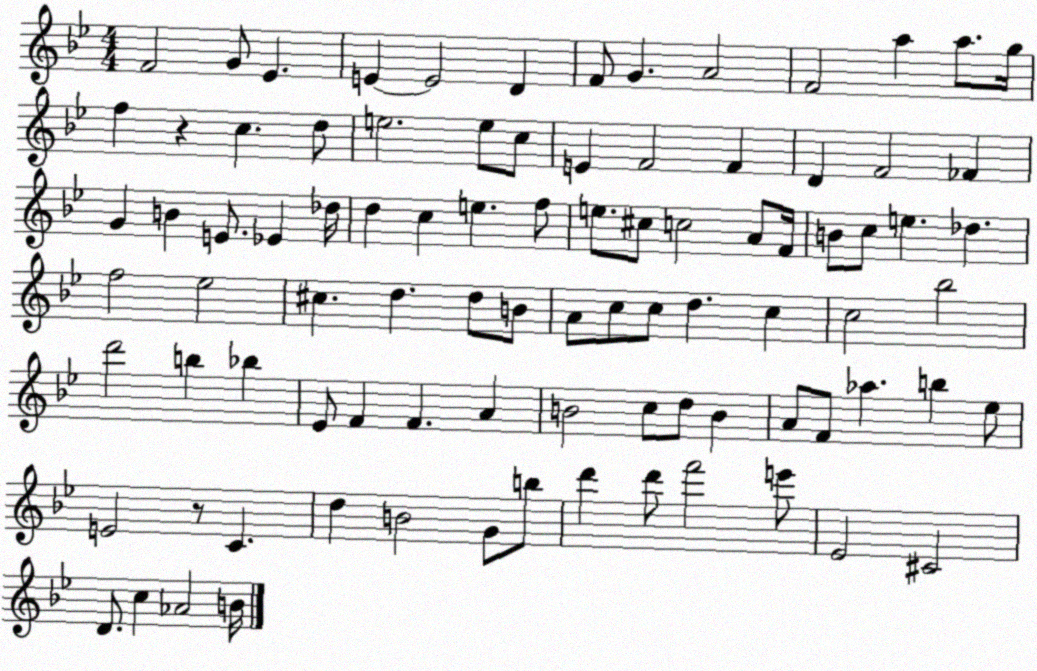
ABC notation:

X:1
T:
M:4/4
L:1/8
K:Bb
F4 G E3 | =E2- =E4 D2 | F G3 A4 | F4 a2 a3/2 g/2 |
f2 z2 c3 d | =e6 =e c | =E2 F4 F2 | D2 F4 _F2 |
G2 =B2 =E3/2 _E2 _d/2 | d2 c2 =e3 f | =e3/2 ^c =c4 A F/2 | =B c =e3 _d3 |
f4 e4 | ^c3 d3 d =B | A c c d3 c2 | c4 b4 |
d'4 =b2 _b2 | E F2 F3 A2 | =B4 c d =B2 | A F _a3 =b2 e |
=E4 z C3 | d2 =B4 G =b | d'2 d' f'4 =e' | E4 ^C4 |
D3/2 c2 _A4 =B/2 |]